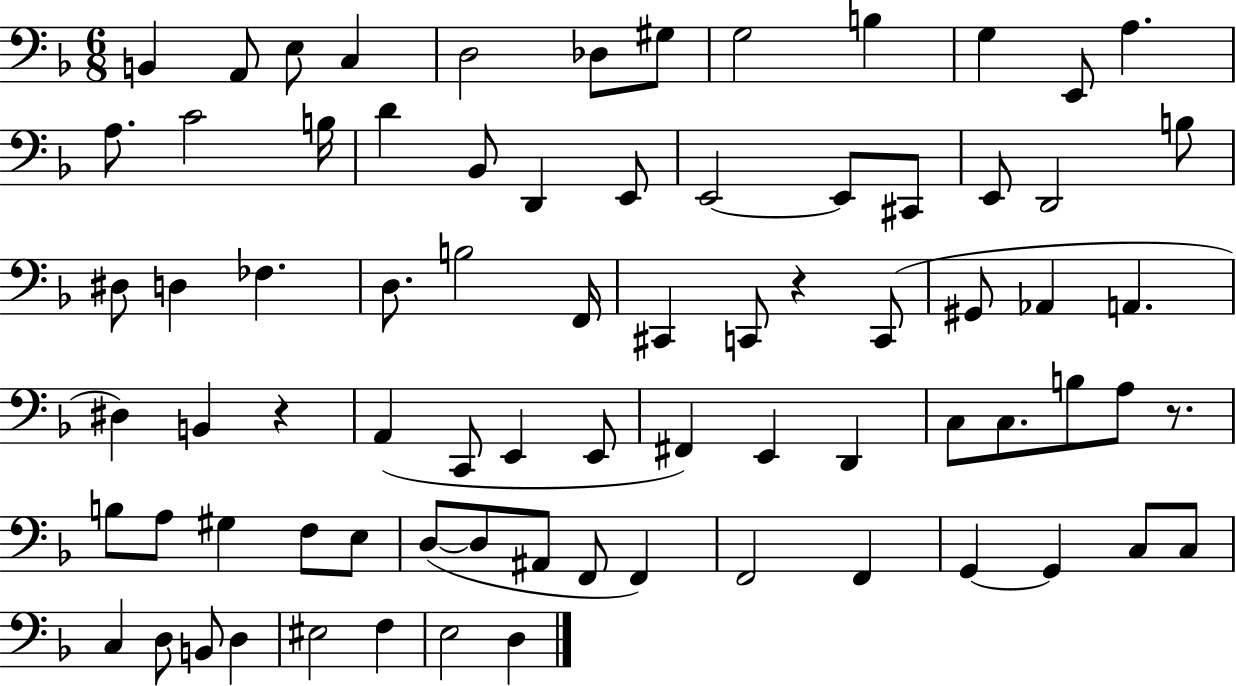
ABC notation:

X:1
T:
M:6/8
L:1/8
K:F clef=bass
=B,,2 A,, E, C,2 | D,4 _D, ^G, | G,4 =B,2 | G,2 E,, A,3 |
A,3/2 C4 =B,/2 | D2 B,, D,,2 E,, | E,,4- E,, ^C,, | E,, D,,4 =B, |
^D, =D,2 _F,3 | D,3/2 =B,4 F,,/2 | ^C,,2 =C,, z2 (=C,, | ^G,, _A,,2 =A,,3 |
^D,2) =B,,2 z2 | (A,,2 C,, E,,2 E,, | ^F,,2) E,,2 D,,2 | C, C,3/2 =B, A, z3/2 |
=B, A, ^G,2 F, E, | (D,- D, ^A,, F,, F,,2) | F,,4 F,,2 | G,,2- G,,2 C, C, |
C,2 D, =B,, D,2 | ^E,4 F,2 | E,4 D,2 |]